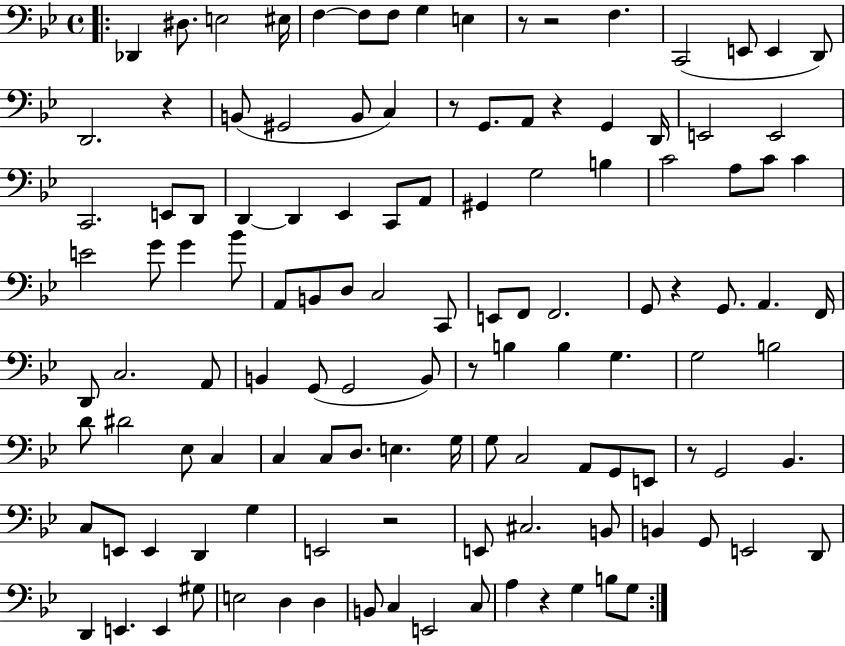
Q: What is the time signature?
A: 4/4